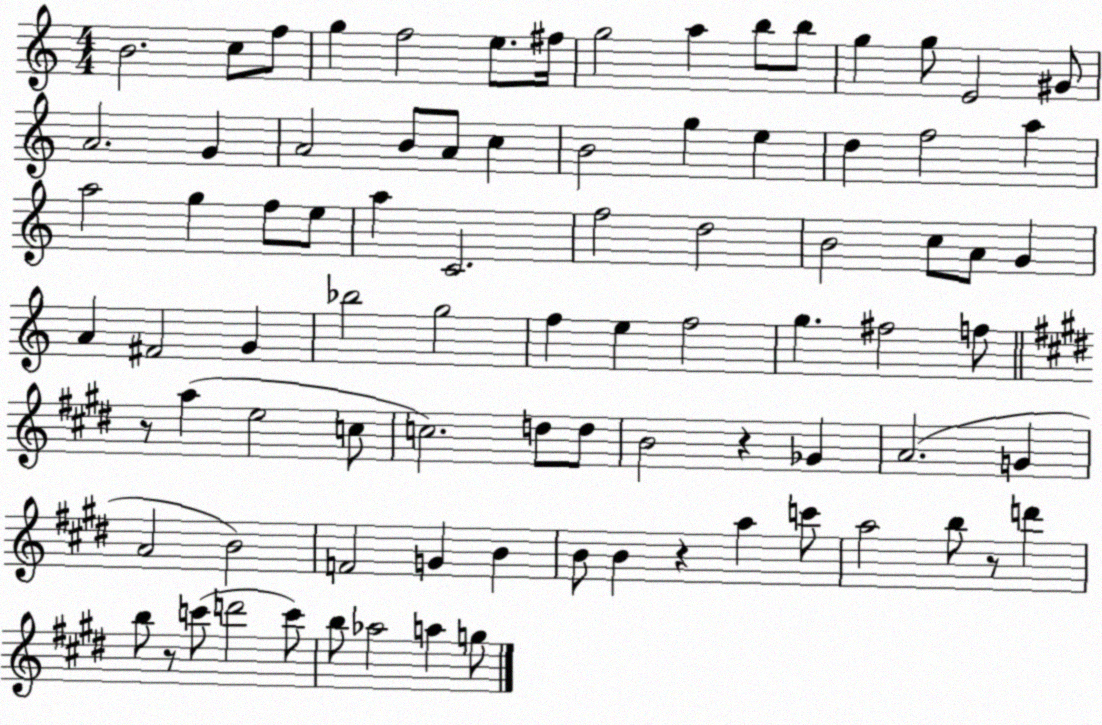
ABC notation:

X:1
T:
M:4/4
L:1/8
K:C
B6 c f | g2 f4 e3/2 ^f/2 | g4 a2 b b | g2 g E4 ^G |
A6 G2 | A4 B A c2 | B4 g2 e2 | d2 f4 a2 |
a4 g2 f e | a2 C6 | f4 d4 | B4 c A G2 |
A2 ^F4 G2 | _b4 g4 | f2 e2 f4 | g3 ^f4 =f ||
K:E
z (a2 e4 =c | =c6) =d =d | B4 z2 _G2 | (A6 =G2 |
A4 B4) | =F4 =G2 B2 | B B2 z2 a2 =c' | a4 b z =d'2 |
b z (=c' =d'4 =c') | b _a4 =a2 =g |]